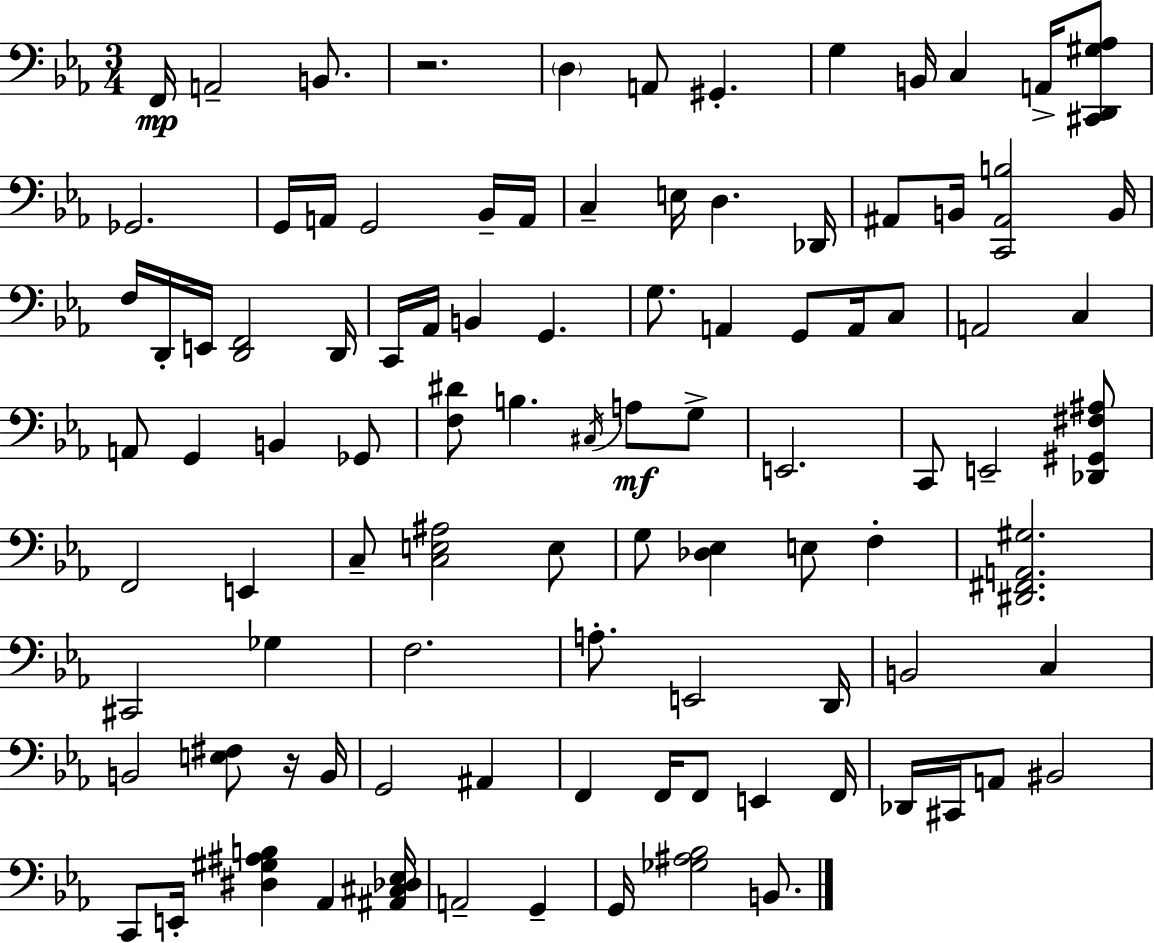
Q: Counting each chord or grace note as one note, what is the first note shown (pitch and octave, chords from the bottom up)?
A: F2